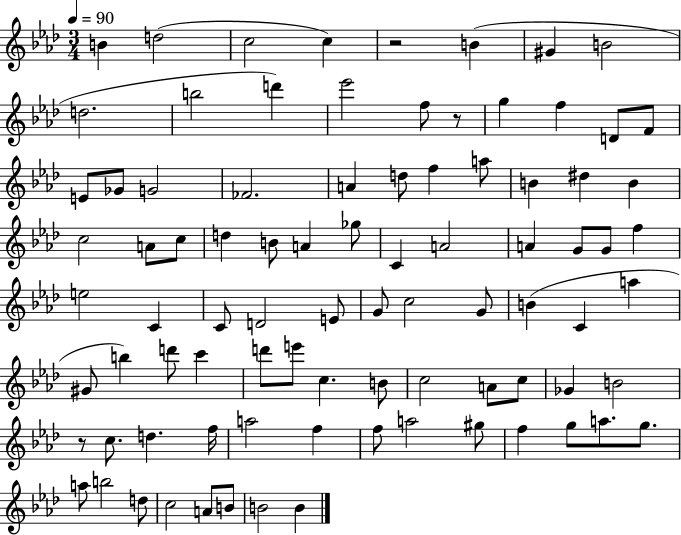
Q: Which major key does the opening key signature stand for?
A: Ab major